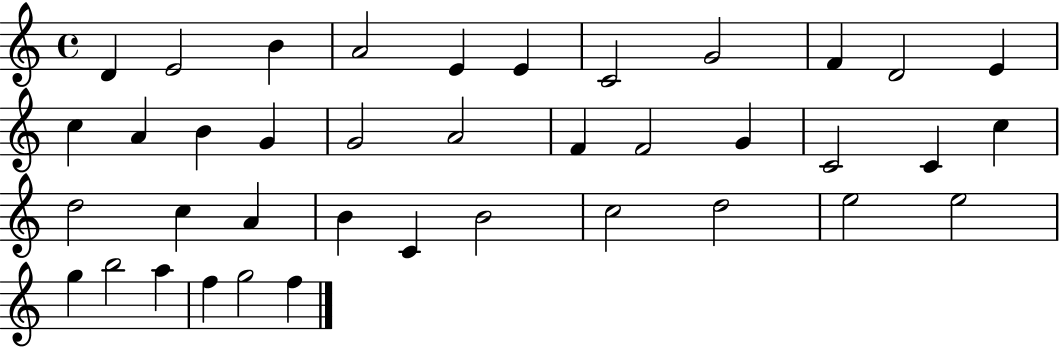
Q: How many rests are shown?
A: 0